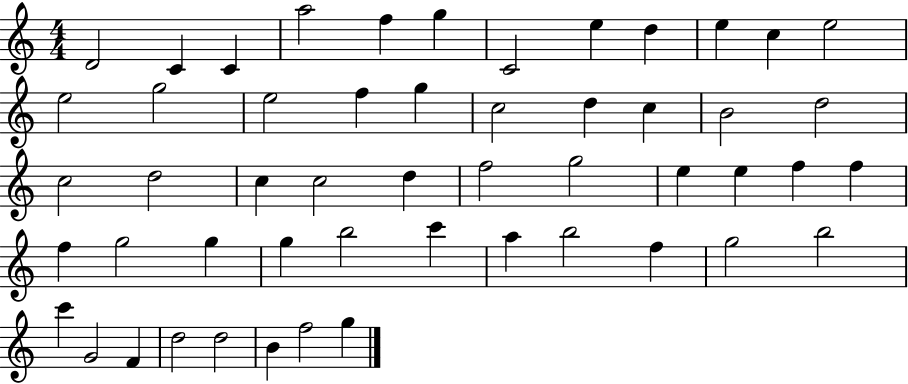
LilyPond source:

{
  \clef treble
  \numericTimeSignature
  \time 4/4
  \key c \major
  d'2 c'4 c'4 | a''2 f''4 g''4 | c'2 e''4 d''4 | e''4 c''4 e''2 | \break e''2 g''2 | e''2 f''4 g''4 | c''2 d''4 c''4 | b'2 d''2 | \break c''2 d''2 | c''4 c''2 d''4 | f''2 g''2 | e''4 e''4 f''4 f''4 | \break f''4 g''2 g''4 | g''4 b''2 c'''4 | a''4 b''2 f''4 | g''2 b''2 | \break c'''4 g'2 f'4 | d''2 d''2 | b'4 f''2 g''4 | \bar "|."
}